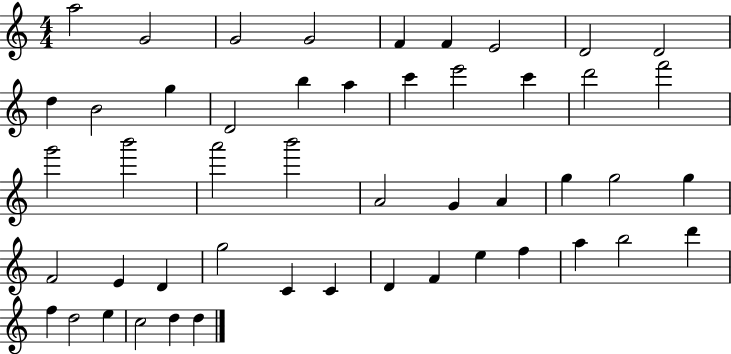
{
  \clef treble
  \numericTimeSignature
  \time 4/4
  \key c \major
  a''2 g'2 | g'2 g'2 | f'4 f'4 e'2 | d'2 d'2 | \break d''4 b'2 g''4 | d'2 b''4 a''4 | c'''4 e'''2 c'''4 | d'''2 f'''2 | \break g'''2 b'''2 | a'''2 b'''2 | a'2 g'4 a'4 | g''4 g''2 g''4 | \break f'2 e'4 d'4 | g''2 c'4 c'4 | d'4 f'4 e''4 f''4 | a''4 b''2 d'''4 | \break f''4 d''2 e''4 | c''2 d''4 d''4 | \bar "|."
}